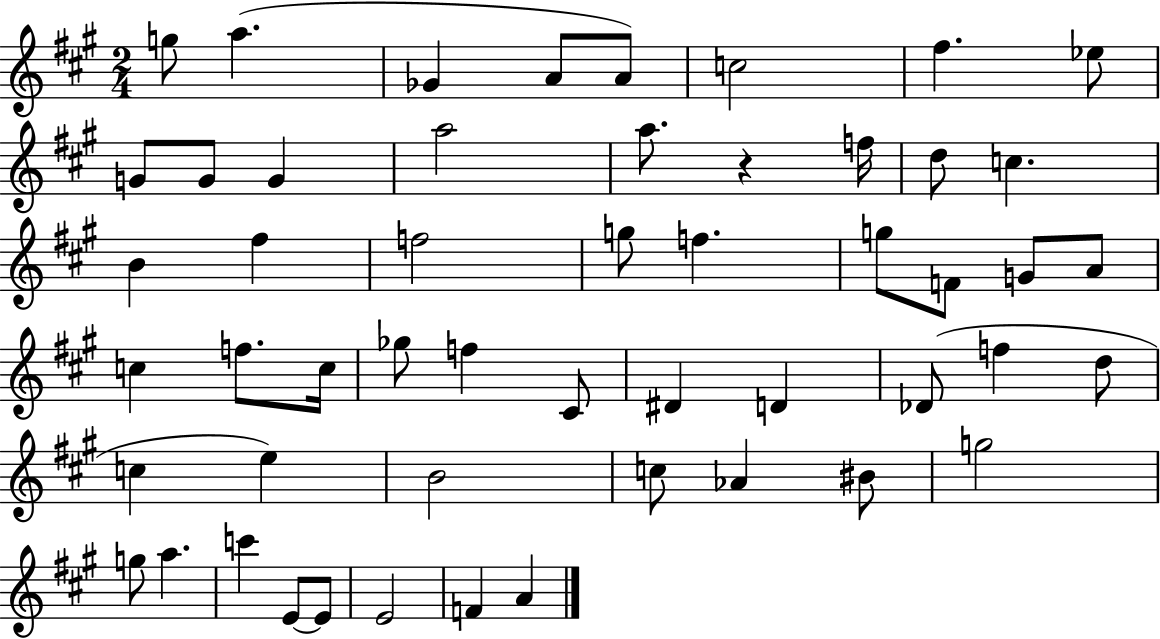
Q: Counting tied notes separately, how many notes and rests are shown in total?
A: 52